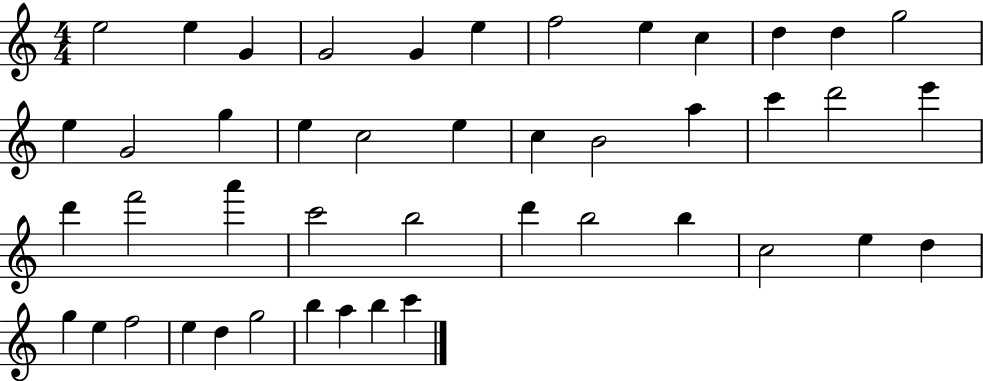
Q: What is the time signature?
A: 4/4